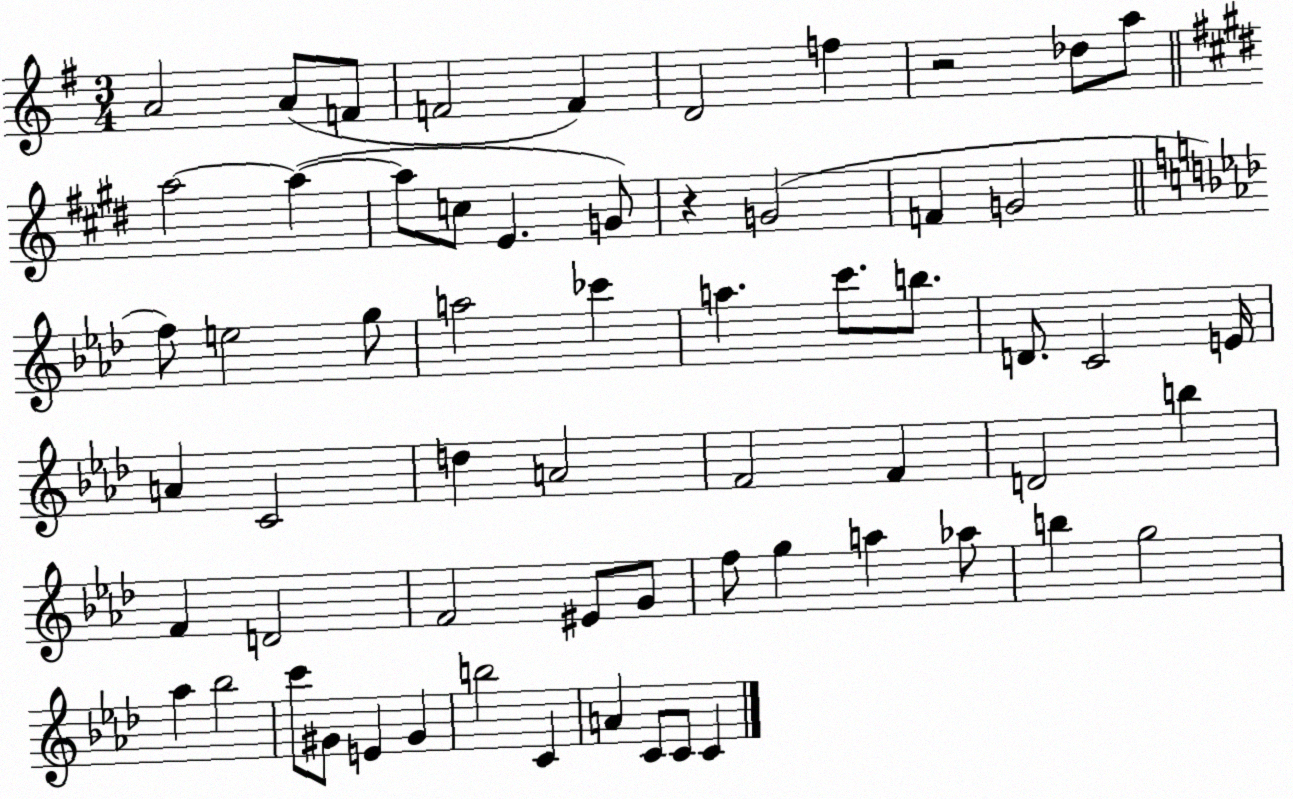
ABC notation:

X:1
T:
M:3/4
L:1/8
K:G
A4 (A =F | =F4 =F2) | D4 =f2 | z4 _d a ||
K:E
a4- (a2- | a =c E3 =G) | z2 (=G4 | =F2 =G4 ||
K:Ab
f) =e4 g | =a4 _c'2 | =a3 c'3/2 =b3/2 | =D3/2 C4 =E/2 |
=A2 C4 | =d2 =A4 | F4 F2 | =D4 =b2 |
F2 =D4 | F4 ^E G | f g2 =a2 _a | =b2 g4 |
a2 b4 | c' ^G =E2 ^G2 | =b4 C2 | =A2 C C C2 |]